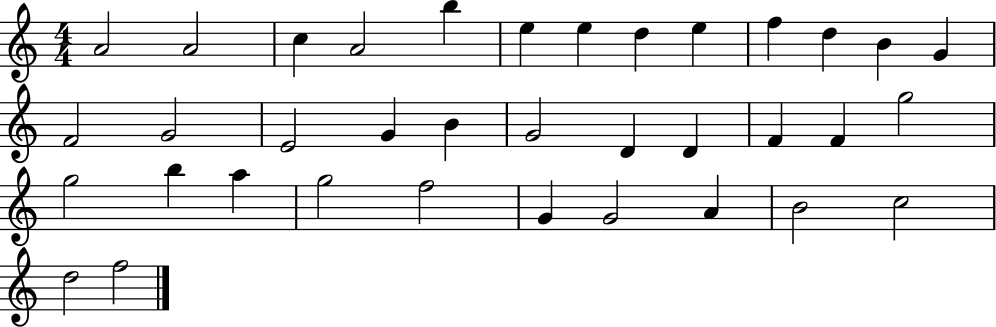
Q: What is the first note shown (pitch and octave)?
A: A4